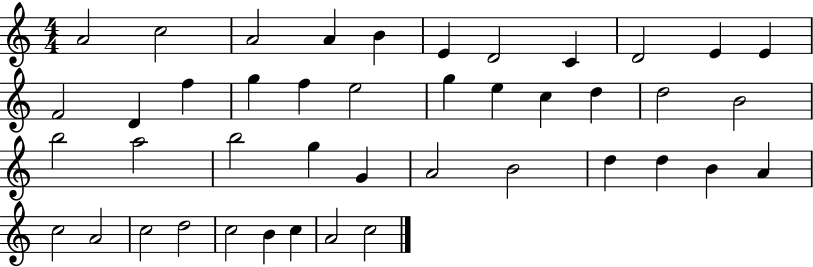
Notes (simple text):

A4/h C5/h A4/h A4/q B4/q E4/q D4/h C4/q D4/h E4/q E4/q F4/h D4/q F5/q G5/q F5/q E5/h G5/q E5/q C5/q D5/q D5/h B4/h B5/h A5/h B5/h G5/q G4/q A4/h B4/h D5/q D5/q B4/q A4/q C5/h A4/h C5/h D5/h C5/h B4/q C5/q A4/h C5/h